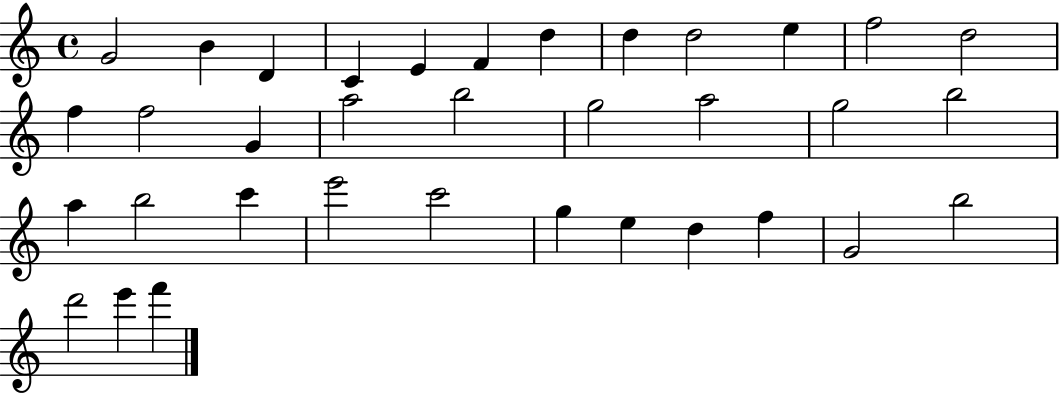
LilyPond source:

{
  \clef treble
  \time 4/4
  \defaultTimeSignature
  \key c \major
  g'2 b'4 d'4 | c'4 e'4 f'4 d''4 | d''4 d''2 e''4 | f''2 d''2 | \break f''4 f''2 g'4 | a''2 b''2 | g''2 a''2 | g''2 b''2 | \break a''4 b''2 c'''4 | e'''2 c'''2 | g''4 e''4 d''4 f''4 | g'2 b''2 | \break d'''2 e'''4 f'''4 | \bar "|."
}